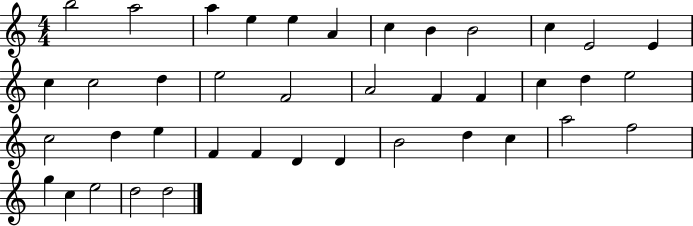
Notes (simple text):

B5/h A5/h A5/q E5/q E5/q A4/q C5/q B4/q B4/h C5/q E4/h E4/q C5/q C5/h D5/q E5/h F4/h A4/h F4/q F4/q C5/q D5/q E5/h C5/h D5/q E5/q F4/q F4/q D4/q D4/q B4/h D5/q C5/q A5/h F5/h G5/q C5/q E5/h D5/h D5/h